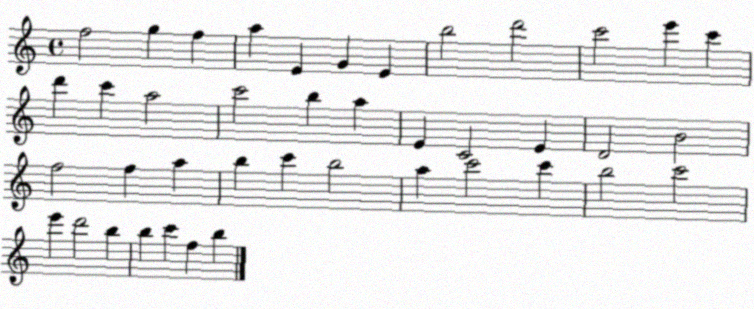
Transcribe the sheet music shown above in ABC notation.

X:1
T:
M:C
L:1/8
K:C
f4 g2 f2 | a2 E2 G2 E2 | b4 d'4 | c'4 e'2 c'2 |
d'2 c'2 a4 | c'4 b2 a2 | E2 C4 E2 | D4 B4 |
f4 f2 a2 | b2 c'2 b4 | a2 c'4 c'2 | b4 c'4 |
e'2 d'4 b2 | b2 c'2 f2 b2 |]